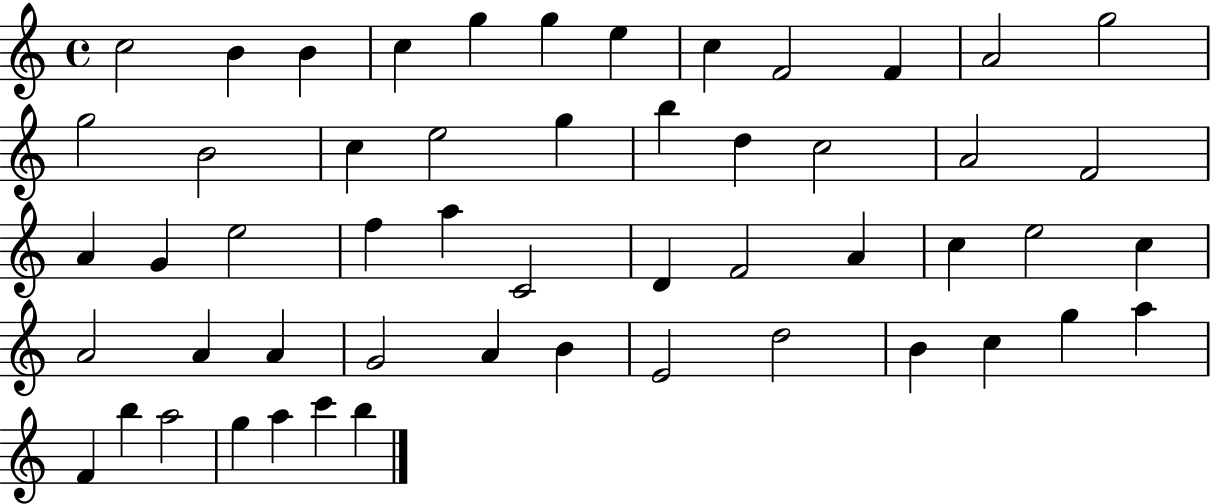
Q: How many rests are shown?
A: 0